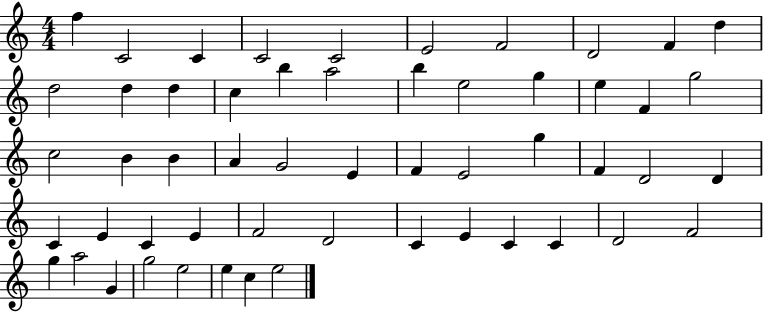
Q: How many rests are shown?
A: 0